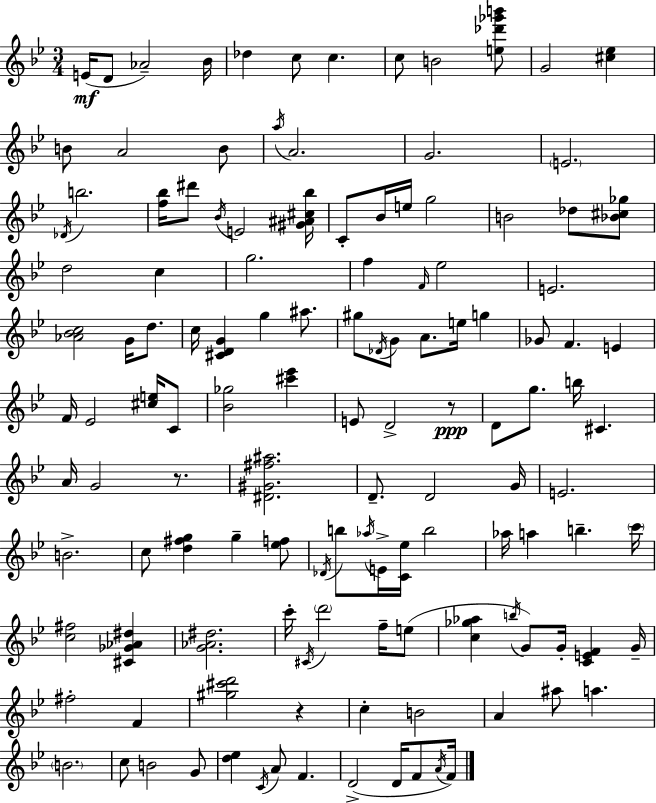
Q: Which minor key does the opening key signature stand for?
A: G minor